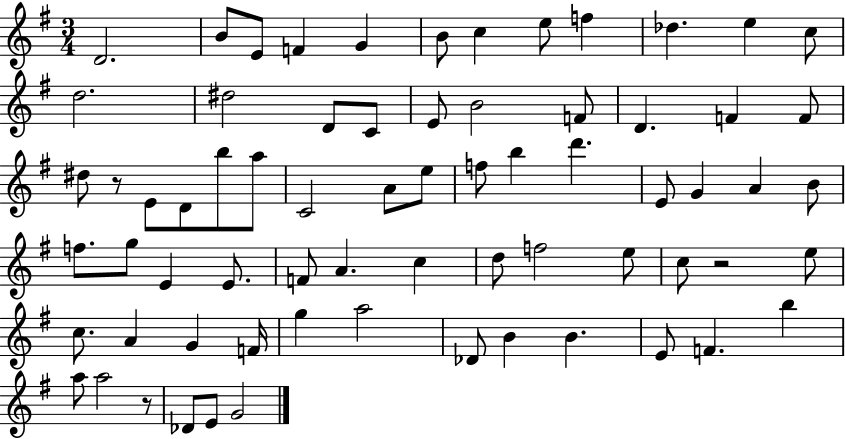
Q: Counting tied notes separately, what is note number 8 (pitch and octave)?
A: E5